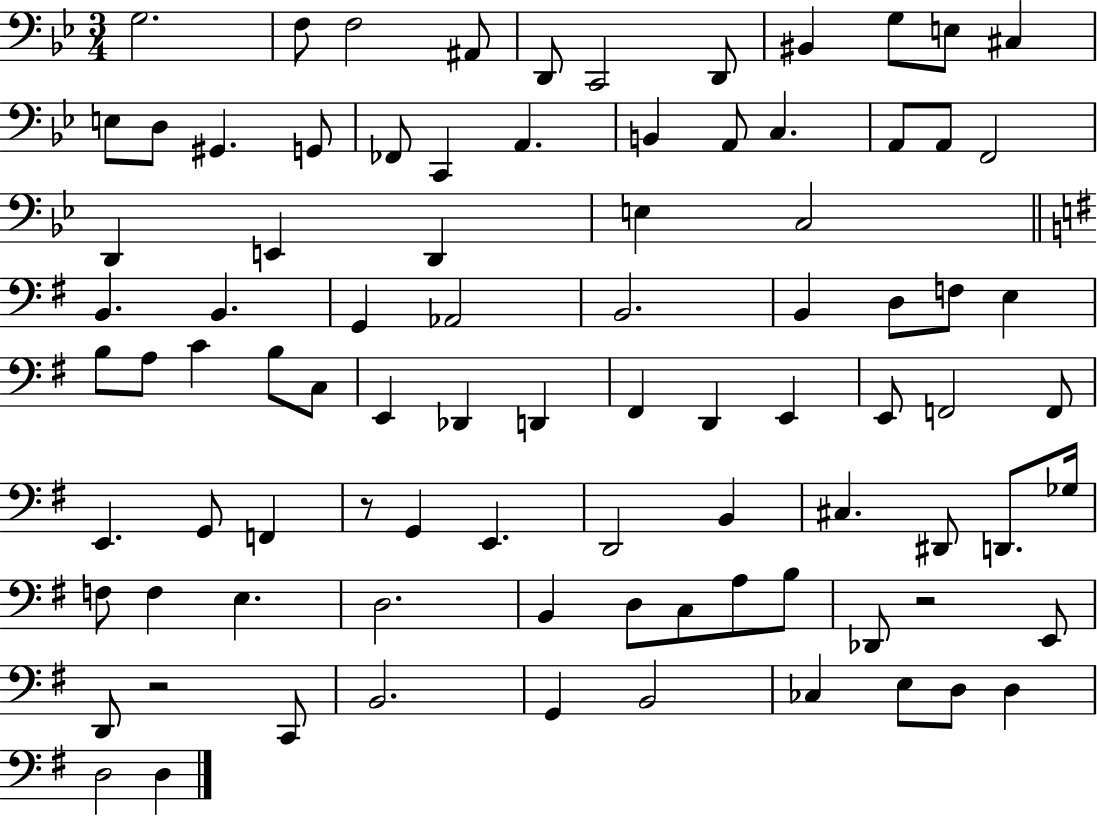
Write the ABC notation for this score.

X:1
T:
M:3/4
L:1/8
K:Bb clef=bass
G,6 | F, F,4 ^A,, | D,, C,,4 D,, | ^B,,2 G, =E, ^C,2 |
=E, D, ^G,,3 =G,, | _F,, C,,2 A,,3 | =B,,2 A,, C,3 | A,, A,, F,,4 |
D,,2 =E,,2 D,,2 | =E,2 C,4 ||
K:Em clef=bass
B,,3 B,,3 | G,,2 _A,,4 | B,,6 | B,,2 D, =F, E,2 |
B, A, C2 B, C, | E,,2 _D,,2 =D,,2 | F,,2 D,,2 E,,2 | E,, =F,,4 =F,, |
E,,3 G,, =F,,2 | z G,,2 E,,3 | D,,4 B,,2 | ^C,3 ^D,, =D,,3/2 _G,/2 |
=F, =F,2 E,3 | D,6 | B,,2 D, C, A, B, | _D,, z4 E,, |
D,, z4 C,, | B,,6 | G,,2 B,,4 | _C,2 E, D, D,2 |
D,4 D,2 |]